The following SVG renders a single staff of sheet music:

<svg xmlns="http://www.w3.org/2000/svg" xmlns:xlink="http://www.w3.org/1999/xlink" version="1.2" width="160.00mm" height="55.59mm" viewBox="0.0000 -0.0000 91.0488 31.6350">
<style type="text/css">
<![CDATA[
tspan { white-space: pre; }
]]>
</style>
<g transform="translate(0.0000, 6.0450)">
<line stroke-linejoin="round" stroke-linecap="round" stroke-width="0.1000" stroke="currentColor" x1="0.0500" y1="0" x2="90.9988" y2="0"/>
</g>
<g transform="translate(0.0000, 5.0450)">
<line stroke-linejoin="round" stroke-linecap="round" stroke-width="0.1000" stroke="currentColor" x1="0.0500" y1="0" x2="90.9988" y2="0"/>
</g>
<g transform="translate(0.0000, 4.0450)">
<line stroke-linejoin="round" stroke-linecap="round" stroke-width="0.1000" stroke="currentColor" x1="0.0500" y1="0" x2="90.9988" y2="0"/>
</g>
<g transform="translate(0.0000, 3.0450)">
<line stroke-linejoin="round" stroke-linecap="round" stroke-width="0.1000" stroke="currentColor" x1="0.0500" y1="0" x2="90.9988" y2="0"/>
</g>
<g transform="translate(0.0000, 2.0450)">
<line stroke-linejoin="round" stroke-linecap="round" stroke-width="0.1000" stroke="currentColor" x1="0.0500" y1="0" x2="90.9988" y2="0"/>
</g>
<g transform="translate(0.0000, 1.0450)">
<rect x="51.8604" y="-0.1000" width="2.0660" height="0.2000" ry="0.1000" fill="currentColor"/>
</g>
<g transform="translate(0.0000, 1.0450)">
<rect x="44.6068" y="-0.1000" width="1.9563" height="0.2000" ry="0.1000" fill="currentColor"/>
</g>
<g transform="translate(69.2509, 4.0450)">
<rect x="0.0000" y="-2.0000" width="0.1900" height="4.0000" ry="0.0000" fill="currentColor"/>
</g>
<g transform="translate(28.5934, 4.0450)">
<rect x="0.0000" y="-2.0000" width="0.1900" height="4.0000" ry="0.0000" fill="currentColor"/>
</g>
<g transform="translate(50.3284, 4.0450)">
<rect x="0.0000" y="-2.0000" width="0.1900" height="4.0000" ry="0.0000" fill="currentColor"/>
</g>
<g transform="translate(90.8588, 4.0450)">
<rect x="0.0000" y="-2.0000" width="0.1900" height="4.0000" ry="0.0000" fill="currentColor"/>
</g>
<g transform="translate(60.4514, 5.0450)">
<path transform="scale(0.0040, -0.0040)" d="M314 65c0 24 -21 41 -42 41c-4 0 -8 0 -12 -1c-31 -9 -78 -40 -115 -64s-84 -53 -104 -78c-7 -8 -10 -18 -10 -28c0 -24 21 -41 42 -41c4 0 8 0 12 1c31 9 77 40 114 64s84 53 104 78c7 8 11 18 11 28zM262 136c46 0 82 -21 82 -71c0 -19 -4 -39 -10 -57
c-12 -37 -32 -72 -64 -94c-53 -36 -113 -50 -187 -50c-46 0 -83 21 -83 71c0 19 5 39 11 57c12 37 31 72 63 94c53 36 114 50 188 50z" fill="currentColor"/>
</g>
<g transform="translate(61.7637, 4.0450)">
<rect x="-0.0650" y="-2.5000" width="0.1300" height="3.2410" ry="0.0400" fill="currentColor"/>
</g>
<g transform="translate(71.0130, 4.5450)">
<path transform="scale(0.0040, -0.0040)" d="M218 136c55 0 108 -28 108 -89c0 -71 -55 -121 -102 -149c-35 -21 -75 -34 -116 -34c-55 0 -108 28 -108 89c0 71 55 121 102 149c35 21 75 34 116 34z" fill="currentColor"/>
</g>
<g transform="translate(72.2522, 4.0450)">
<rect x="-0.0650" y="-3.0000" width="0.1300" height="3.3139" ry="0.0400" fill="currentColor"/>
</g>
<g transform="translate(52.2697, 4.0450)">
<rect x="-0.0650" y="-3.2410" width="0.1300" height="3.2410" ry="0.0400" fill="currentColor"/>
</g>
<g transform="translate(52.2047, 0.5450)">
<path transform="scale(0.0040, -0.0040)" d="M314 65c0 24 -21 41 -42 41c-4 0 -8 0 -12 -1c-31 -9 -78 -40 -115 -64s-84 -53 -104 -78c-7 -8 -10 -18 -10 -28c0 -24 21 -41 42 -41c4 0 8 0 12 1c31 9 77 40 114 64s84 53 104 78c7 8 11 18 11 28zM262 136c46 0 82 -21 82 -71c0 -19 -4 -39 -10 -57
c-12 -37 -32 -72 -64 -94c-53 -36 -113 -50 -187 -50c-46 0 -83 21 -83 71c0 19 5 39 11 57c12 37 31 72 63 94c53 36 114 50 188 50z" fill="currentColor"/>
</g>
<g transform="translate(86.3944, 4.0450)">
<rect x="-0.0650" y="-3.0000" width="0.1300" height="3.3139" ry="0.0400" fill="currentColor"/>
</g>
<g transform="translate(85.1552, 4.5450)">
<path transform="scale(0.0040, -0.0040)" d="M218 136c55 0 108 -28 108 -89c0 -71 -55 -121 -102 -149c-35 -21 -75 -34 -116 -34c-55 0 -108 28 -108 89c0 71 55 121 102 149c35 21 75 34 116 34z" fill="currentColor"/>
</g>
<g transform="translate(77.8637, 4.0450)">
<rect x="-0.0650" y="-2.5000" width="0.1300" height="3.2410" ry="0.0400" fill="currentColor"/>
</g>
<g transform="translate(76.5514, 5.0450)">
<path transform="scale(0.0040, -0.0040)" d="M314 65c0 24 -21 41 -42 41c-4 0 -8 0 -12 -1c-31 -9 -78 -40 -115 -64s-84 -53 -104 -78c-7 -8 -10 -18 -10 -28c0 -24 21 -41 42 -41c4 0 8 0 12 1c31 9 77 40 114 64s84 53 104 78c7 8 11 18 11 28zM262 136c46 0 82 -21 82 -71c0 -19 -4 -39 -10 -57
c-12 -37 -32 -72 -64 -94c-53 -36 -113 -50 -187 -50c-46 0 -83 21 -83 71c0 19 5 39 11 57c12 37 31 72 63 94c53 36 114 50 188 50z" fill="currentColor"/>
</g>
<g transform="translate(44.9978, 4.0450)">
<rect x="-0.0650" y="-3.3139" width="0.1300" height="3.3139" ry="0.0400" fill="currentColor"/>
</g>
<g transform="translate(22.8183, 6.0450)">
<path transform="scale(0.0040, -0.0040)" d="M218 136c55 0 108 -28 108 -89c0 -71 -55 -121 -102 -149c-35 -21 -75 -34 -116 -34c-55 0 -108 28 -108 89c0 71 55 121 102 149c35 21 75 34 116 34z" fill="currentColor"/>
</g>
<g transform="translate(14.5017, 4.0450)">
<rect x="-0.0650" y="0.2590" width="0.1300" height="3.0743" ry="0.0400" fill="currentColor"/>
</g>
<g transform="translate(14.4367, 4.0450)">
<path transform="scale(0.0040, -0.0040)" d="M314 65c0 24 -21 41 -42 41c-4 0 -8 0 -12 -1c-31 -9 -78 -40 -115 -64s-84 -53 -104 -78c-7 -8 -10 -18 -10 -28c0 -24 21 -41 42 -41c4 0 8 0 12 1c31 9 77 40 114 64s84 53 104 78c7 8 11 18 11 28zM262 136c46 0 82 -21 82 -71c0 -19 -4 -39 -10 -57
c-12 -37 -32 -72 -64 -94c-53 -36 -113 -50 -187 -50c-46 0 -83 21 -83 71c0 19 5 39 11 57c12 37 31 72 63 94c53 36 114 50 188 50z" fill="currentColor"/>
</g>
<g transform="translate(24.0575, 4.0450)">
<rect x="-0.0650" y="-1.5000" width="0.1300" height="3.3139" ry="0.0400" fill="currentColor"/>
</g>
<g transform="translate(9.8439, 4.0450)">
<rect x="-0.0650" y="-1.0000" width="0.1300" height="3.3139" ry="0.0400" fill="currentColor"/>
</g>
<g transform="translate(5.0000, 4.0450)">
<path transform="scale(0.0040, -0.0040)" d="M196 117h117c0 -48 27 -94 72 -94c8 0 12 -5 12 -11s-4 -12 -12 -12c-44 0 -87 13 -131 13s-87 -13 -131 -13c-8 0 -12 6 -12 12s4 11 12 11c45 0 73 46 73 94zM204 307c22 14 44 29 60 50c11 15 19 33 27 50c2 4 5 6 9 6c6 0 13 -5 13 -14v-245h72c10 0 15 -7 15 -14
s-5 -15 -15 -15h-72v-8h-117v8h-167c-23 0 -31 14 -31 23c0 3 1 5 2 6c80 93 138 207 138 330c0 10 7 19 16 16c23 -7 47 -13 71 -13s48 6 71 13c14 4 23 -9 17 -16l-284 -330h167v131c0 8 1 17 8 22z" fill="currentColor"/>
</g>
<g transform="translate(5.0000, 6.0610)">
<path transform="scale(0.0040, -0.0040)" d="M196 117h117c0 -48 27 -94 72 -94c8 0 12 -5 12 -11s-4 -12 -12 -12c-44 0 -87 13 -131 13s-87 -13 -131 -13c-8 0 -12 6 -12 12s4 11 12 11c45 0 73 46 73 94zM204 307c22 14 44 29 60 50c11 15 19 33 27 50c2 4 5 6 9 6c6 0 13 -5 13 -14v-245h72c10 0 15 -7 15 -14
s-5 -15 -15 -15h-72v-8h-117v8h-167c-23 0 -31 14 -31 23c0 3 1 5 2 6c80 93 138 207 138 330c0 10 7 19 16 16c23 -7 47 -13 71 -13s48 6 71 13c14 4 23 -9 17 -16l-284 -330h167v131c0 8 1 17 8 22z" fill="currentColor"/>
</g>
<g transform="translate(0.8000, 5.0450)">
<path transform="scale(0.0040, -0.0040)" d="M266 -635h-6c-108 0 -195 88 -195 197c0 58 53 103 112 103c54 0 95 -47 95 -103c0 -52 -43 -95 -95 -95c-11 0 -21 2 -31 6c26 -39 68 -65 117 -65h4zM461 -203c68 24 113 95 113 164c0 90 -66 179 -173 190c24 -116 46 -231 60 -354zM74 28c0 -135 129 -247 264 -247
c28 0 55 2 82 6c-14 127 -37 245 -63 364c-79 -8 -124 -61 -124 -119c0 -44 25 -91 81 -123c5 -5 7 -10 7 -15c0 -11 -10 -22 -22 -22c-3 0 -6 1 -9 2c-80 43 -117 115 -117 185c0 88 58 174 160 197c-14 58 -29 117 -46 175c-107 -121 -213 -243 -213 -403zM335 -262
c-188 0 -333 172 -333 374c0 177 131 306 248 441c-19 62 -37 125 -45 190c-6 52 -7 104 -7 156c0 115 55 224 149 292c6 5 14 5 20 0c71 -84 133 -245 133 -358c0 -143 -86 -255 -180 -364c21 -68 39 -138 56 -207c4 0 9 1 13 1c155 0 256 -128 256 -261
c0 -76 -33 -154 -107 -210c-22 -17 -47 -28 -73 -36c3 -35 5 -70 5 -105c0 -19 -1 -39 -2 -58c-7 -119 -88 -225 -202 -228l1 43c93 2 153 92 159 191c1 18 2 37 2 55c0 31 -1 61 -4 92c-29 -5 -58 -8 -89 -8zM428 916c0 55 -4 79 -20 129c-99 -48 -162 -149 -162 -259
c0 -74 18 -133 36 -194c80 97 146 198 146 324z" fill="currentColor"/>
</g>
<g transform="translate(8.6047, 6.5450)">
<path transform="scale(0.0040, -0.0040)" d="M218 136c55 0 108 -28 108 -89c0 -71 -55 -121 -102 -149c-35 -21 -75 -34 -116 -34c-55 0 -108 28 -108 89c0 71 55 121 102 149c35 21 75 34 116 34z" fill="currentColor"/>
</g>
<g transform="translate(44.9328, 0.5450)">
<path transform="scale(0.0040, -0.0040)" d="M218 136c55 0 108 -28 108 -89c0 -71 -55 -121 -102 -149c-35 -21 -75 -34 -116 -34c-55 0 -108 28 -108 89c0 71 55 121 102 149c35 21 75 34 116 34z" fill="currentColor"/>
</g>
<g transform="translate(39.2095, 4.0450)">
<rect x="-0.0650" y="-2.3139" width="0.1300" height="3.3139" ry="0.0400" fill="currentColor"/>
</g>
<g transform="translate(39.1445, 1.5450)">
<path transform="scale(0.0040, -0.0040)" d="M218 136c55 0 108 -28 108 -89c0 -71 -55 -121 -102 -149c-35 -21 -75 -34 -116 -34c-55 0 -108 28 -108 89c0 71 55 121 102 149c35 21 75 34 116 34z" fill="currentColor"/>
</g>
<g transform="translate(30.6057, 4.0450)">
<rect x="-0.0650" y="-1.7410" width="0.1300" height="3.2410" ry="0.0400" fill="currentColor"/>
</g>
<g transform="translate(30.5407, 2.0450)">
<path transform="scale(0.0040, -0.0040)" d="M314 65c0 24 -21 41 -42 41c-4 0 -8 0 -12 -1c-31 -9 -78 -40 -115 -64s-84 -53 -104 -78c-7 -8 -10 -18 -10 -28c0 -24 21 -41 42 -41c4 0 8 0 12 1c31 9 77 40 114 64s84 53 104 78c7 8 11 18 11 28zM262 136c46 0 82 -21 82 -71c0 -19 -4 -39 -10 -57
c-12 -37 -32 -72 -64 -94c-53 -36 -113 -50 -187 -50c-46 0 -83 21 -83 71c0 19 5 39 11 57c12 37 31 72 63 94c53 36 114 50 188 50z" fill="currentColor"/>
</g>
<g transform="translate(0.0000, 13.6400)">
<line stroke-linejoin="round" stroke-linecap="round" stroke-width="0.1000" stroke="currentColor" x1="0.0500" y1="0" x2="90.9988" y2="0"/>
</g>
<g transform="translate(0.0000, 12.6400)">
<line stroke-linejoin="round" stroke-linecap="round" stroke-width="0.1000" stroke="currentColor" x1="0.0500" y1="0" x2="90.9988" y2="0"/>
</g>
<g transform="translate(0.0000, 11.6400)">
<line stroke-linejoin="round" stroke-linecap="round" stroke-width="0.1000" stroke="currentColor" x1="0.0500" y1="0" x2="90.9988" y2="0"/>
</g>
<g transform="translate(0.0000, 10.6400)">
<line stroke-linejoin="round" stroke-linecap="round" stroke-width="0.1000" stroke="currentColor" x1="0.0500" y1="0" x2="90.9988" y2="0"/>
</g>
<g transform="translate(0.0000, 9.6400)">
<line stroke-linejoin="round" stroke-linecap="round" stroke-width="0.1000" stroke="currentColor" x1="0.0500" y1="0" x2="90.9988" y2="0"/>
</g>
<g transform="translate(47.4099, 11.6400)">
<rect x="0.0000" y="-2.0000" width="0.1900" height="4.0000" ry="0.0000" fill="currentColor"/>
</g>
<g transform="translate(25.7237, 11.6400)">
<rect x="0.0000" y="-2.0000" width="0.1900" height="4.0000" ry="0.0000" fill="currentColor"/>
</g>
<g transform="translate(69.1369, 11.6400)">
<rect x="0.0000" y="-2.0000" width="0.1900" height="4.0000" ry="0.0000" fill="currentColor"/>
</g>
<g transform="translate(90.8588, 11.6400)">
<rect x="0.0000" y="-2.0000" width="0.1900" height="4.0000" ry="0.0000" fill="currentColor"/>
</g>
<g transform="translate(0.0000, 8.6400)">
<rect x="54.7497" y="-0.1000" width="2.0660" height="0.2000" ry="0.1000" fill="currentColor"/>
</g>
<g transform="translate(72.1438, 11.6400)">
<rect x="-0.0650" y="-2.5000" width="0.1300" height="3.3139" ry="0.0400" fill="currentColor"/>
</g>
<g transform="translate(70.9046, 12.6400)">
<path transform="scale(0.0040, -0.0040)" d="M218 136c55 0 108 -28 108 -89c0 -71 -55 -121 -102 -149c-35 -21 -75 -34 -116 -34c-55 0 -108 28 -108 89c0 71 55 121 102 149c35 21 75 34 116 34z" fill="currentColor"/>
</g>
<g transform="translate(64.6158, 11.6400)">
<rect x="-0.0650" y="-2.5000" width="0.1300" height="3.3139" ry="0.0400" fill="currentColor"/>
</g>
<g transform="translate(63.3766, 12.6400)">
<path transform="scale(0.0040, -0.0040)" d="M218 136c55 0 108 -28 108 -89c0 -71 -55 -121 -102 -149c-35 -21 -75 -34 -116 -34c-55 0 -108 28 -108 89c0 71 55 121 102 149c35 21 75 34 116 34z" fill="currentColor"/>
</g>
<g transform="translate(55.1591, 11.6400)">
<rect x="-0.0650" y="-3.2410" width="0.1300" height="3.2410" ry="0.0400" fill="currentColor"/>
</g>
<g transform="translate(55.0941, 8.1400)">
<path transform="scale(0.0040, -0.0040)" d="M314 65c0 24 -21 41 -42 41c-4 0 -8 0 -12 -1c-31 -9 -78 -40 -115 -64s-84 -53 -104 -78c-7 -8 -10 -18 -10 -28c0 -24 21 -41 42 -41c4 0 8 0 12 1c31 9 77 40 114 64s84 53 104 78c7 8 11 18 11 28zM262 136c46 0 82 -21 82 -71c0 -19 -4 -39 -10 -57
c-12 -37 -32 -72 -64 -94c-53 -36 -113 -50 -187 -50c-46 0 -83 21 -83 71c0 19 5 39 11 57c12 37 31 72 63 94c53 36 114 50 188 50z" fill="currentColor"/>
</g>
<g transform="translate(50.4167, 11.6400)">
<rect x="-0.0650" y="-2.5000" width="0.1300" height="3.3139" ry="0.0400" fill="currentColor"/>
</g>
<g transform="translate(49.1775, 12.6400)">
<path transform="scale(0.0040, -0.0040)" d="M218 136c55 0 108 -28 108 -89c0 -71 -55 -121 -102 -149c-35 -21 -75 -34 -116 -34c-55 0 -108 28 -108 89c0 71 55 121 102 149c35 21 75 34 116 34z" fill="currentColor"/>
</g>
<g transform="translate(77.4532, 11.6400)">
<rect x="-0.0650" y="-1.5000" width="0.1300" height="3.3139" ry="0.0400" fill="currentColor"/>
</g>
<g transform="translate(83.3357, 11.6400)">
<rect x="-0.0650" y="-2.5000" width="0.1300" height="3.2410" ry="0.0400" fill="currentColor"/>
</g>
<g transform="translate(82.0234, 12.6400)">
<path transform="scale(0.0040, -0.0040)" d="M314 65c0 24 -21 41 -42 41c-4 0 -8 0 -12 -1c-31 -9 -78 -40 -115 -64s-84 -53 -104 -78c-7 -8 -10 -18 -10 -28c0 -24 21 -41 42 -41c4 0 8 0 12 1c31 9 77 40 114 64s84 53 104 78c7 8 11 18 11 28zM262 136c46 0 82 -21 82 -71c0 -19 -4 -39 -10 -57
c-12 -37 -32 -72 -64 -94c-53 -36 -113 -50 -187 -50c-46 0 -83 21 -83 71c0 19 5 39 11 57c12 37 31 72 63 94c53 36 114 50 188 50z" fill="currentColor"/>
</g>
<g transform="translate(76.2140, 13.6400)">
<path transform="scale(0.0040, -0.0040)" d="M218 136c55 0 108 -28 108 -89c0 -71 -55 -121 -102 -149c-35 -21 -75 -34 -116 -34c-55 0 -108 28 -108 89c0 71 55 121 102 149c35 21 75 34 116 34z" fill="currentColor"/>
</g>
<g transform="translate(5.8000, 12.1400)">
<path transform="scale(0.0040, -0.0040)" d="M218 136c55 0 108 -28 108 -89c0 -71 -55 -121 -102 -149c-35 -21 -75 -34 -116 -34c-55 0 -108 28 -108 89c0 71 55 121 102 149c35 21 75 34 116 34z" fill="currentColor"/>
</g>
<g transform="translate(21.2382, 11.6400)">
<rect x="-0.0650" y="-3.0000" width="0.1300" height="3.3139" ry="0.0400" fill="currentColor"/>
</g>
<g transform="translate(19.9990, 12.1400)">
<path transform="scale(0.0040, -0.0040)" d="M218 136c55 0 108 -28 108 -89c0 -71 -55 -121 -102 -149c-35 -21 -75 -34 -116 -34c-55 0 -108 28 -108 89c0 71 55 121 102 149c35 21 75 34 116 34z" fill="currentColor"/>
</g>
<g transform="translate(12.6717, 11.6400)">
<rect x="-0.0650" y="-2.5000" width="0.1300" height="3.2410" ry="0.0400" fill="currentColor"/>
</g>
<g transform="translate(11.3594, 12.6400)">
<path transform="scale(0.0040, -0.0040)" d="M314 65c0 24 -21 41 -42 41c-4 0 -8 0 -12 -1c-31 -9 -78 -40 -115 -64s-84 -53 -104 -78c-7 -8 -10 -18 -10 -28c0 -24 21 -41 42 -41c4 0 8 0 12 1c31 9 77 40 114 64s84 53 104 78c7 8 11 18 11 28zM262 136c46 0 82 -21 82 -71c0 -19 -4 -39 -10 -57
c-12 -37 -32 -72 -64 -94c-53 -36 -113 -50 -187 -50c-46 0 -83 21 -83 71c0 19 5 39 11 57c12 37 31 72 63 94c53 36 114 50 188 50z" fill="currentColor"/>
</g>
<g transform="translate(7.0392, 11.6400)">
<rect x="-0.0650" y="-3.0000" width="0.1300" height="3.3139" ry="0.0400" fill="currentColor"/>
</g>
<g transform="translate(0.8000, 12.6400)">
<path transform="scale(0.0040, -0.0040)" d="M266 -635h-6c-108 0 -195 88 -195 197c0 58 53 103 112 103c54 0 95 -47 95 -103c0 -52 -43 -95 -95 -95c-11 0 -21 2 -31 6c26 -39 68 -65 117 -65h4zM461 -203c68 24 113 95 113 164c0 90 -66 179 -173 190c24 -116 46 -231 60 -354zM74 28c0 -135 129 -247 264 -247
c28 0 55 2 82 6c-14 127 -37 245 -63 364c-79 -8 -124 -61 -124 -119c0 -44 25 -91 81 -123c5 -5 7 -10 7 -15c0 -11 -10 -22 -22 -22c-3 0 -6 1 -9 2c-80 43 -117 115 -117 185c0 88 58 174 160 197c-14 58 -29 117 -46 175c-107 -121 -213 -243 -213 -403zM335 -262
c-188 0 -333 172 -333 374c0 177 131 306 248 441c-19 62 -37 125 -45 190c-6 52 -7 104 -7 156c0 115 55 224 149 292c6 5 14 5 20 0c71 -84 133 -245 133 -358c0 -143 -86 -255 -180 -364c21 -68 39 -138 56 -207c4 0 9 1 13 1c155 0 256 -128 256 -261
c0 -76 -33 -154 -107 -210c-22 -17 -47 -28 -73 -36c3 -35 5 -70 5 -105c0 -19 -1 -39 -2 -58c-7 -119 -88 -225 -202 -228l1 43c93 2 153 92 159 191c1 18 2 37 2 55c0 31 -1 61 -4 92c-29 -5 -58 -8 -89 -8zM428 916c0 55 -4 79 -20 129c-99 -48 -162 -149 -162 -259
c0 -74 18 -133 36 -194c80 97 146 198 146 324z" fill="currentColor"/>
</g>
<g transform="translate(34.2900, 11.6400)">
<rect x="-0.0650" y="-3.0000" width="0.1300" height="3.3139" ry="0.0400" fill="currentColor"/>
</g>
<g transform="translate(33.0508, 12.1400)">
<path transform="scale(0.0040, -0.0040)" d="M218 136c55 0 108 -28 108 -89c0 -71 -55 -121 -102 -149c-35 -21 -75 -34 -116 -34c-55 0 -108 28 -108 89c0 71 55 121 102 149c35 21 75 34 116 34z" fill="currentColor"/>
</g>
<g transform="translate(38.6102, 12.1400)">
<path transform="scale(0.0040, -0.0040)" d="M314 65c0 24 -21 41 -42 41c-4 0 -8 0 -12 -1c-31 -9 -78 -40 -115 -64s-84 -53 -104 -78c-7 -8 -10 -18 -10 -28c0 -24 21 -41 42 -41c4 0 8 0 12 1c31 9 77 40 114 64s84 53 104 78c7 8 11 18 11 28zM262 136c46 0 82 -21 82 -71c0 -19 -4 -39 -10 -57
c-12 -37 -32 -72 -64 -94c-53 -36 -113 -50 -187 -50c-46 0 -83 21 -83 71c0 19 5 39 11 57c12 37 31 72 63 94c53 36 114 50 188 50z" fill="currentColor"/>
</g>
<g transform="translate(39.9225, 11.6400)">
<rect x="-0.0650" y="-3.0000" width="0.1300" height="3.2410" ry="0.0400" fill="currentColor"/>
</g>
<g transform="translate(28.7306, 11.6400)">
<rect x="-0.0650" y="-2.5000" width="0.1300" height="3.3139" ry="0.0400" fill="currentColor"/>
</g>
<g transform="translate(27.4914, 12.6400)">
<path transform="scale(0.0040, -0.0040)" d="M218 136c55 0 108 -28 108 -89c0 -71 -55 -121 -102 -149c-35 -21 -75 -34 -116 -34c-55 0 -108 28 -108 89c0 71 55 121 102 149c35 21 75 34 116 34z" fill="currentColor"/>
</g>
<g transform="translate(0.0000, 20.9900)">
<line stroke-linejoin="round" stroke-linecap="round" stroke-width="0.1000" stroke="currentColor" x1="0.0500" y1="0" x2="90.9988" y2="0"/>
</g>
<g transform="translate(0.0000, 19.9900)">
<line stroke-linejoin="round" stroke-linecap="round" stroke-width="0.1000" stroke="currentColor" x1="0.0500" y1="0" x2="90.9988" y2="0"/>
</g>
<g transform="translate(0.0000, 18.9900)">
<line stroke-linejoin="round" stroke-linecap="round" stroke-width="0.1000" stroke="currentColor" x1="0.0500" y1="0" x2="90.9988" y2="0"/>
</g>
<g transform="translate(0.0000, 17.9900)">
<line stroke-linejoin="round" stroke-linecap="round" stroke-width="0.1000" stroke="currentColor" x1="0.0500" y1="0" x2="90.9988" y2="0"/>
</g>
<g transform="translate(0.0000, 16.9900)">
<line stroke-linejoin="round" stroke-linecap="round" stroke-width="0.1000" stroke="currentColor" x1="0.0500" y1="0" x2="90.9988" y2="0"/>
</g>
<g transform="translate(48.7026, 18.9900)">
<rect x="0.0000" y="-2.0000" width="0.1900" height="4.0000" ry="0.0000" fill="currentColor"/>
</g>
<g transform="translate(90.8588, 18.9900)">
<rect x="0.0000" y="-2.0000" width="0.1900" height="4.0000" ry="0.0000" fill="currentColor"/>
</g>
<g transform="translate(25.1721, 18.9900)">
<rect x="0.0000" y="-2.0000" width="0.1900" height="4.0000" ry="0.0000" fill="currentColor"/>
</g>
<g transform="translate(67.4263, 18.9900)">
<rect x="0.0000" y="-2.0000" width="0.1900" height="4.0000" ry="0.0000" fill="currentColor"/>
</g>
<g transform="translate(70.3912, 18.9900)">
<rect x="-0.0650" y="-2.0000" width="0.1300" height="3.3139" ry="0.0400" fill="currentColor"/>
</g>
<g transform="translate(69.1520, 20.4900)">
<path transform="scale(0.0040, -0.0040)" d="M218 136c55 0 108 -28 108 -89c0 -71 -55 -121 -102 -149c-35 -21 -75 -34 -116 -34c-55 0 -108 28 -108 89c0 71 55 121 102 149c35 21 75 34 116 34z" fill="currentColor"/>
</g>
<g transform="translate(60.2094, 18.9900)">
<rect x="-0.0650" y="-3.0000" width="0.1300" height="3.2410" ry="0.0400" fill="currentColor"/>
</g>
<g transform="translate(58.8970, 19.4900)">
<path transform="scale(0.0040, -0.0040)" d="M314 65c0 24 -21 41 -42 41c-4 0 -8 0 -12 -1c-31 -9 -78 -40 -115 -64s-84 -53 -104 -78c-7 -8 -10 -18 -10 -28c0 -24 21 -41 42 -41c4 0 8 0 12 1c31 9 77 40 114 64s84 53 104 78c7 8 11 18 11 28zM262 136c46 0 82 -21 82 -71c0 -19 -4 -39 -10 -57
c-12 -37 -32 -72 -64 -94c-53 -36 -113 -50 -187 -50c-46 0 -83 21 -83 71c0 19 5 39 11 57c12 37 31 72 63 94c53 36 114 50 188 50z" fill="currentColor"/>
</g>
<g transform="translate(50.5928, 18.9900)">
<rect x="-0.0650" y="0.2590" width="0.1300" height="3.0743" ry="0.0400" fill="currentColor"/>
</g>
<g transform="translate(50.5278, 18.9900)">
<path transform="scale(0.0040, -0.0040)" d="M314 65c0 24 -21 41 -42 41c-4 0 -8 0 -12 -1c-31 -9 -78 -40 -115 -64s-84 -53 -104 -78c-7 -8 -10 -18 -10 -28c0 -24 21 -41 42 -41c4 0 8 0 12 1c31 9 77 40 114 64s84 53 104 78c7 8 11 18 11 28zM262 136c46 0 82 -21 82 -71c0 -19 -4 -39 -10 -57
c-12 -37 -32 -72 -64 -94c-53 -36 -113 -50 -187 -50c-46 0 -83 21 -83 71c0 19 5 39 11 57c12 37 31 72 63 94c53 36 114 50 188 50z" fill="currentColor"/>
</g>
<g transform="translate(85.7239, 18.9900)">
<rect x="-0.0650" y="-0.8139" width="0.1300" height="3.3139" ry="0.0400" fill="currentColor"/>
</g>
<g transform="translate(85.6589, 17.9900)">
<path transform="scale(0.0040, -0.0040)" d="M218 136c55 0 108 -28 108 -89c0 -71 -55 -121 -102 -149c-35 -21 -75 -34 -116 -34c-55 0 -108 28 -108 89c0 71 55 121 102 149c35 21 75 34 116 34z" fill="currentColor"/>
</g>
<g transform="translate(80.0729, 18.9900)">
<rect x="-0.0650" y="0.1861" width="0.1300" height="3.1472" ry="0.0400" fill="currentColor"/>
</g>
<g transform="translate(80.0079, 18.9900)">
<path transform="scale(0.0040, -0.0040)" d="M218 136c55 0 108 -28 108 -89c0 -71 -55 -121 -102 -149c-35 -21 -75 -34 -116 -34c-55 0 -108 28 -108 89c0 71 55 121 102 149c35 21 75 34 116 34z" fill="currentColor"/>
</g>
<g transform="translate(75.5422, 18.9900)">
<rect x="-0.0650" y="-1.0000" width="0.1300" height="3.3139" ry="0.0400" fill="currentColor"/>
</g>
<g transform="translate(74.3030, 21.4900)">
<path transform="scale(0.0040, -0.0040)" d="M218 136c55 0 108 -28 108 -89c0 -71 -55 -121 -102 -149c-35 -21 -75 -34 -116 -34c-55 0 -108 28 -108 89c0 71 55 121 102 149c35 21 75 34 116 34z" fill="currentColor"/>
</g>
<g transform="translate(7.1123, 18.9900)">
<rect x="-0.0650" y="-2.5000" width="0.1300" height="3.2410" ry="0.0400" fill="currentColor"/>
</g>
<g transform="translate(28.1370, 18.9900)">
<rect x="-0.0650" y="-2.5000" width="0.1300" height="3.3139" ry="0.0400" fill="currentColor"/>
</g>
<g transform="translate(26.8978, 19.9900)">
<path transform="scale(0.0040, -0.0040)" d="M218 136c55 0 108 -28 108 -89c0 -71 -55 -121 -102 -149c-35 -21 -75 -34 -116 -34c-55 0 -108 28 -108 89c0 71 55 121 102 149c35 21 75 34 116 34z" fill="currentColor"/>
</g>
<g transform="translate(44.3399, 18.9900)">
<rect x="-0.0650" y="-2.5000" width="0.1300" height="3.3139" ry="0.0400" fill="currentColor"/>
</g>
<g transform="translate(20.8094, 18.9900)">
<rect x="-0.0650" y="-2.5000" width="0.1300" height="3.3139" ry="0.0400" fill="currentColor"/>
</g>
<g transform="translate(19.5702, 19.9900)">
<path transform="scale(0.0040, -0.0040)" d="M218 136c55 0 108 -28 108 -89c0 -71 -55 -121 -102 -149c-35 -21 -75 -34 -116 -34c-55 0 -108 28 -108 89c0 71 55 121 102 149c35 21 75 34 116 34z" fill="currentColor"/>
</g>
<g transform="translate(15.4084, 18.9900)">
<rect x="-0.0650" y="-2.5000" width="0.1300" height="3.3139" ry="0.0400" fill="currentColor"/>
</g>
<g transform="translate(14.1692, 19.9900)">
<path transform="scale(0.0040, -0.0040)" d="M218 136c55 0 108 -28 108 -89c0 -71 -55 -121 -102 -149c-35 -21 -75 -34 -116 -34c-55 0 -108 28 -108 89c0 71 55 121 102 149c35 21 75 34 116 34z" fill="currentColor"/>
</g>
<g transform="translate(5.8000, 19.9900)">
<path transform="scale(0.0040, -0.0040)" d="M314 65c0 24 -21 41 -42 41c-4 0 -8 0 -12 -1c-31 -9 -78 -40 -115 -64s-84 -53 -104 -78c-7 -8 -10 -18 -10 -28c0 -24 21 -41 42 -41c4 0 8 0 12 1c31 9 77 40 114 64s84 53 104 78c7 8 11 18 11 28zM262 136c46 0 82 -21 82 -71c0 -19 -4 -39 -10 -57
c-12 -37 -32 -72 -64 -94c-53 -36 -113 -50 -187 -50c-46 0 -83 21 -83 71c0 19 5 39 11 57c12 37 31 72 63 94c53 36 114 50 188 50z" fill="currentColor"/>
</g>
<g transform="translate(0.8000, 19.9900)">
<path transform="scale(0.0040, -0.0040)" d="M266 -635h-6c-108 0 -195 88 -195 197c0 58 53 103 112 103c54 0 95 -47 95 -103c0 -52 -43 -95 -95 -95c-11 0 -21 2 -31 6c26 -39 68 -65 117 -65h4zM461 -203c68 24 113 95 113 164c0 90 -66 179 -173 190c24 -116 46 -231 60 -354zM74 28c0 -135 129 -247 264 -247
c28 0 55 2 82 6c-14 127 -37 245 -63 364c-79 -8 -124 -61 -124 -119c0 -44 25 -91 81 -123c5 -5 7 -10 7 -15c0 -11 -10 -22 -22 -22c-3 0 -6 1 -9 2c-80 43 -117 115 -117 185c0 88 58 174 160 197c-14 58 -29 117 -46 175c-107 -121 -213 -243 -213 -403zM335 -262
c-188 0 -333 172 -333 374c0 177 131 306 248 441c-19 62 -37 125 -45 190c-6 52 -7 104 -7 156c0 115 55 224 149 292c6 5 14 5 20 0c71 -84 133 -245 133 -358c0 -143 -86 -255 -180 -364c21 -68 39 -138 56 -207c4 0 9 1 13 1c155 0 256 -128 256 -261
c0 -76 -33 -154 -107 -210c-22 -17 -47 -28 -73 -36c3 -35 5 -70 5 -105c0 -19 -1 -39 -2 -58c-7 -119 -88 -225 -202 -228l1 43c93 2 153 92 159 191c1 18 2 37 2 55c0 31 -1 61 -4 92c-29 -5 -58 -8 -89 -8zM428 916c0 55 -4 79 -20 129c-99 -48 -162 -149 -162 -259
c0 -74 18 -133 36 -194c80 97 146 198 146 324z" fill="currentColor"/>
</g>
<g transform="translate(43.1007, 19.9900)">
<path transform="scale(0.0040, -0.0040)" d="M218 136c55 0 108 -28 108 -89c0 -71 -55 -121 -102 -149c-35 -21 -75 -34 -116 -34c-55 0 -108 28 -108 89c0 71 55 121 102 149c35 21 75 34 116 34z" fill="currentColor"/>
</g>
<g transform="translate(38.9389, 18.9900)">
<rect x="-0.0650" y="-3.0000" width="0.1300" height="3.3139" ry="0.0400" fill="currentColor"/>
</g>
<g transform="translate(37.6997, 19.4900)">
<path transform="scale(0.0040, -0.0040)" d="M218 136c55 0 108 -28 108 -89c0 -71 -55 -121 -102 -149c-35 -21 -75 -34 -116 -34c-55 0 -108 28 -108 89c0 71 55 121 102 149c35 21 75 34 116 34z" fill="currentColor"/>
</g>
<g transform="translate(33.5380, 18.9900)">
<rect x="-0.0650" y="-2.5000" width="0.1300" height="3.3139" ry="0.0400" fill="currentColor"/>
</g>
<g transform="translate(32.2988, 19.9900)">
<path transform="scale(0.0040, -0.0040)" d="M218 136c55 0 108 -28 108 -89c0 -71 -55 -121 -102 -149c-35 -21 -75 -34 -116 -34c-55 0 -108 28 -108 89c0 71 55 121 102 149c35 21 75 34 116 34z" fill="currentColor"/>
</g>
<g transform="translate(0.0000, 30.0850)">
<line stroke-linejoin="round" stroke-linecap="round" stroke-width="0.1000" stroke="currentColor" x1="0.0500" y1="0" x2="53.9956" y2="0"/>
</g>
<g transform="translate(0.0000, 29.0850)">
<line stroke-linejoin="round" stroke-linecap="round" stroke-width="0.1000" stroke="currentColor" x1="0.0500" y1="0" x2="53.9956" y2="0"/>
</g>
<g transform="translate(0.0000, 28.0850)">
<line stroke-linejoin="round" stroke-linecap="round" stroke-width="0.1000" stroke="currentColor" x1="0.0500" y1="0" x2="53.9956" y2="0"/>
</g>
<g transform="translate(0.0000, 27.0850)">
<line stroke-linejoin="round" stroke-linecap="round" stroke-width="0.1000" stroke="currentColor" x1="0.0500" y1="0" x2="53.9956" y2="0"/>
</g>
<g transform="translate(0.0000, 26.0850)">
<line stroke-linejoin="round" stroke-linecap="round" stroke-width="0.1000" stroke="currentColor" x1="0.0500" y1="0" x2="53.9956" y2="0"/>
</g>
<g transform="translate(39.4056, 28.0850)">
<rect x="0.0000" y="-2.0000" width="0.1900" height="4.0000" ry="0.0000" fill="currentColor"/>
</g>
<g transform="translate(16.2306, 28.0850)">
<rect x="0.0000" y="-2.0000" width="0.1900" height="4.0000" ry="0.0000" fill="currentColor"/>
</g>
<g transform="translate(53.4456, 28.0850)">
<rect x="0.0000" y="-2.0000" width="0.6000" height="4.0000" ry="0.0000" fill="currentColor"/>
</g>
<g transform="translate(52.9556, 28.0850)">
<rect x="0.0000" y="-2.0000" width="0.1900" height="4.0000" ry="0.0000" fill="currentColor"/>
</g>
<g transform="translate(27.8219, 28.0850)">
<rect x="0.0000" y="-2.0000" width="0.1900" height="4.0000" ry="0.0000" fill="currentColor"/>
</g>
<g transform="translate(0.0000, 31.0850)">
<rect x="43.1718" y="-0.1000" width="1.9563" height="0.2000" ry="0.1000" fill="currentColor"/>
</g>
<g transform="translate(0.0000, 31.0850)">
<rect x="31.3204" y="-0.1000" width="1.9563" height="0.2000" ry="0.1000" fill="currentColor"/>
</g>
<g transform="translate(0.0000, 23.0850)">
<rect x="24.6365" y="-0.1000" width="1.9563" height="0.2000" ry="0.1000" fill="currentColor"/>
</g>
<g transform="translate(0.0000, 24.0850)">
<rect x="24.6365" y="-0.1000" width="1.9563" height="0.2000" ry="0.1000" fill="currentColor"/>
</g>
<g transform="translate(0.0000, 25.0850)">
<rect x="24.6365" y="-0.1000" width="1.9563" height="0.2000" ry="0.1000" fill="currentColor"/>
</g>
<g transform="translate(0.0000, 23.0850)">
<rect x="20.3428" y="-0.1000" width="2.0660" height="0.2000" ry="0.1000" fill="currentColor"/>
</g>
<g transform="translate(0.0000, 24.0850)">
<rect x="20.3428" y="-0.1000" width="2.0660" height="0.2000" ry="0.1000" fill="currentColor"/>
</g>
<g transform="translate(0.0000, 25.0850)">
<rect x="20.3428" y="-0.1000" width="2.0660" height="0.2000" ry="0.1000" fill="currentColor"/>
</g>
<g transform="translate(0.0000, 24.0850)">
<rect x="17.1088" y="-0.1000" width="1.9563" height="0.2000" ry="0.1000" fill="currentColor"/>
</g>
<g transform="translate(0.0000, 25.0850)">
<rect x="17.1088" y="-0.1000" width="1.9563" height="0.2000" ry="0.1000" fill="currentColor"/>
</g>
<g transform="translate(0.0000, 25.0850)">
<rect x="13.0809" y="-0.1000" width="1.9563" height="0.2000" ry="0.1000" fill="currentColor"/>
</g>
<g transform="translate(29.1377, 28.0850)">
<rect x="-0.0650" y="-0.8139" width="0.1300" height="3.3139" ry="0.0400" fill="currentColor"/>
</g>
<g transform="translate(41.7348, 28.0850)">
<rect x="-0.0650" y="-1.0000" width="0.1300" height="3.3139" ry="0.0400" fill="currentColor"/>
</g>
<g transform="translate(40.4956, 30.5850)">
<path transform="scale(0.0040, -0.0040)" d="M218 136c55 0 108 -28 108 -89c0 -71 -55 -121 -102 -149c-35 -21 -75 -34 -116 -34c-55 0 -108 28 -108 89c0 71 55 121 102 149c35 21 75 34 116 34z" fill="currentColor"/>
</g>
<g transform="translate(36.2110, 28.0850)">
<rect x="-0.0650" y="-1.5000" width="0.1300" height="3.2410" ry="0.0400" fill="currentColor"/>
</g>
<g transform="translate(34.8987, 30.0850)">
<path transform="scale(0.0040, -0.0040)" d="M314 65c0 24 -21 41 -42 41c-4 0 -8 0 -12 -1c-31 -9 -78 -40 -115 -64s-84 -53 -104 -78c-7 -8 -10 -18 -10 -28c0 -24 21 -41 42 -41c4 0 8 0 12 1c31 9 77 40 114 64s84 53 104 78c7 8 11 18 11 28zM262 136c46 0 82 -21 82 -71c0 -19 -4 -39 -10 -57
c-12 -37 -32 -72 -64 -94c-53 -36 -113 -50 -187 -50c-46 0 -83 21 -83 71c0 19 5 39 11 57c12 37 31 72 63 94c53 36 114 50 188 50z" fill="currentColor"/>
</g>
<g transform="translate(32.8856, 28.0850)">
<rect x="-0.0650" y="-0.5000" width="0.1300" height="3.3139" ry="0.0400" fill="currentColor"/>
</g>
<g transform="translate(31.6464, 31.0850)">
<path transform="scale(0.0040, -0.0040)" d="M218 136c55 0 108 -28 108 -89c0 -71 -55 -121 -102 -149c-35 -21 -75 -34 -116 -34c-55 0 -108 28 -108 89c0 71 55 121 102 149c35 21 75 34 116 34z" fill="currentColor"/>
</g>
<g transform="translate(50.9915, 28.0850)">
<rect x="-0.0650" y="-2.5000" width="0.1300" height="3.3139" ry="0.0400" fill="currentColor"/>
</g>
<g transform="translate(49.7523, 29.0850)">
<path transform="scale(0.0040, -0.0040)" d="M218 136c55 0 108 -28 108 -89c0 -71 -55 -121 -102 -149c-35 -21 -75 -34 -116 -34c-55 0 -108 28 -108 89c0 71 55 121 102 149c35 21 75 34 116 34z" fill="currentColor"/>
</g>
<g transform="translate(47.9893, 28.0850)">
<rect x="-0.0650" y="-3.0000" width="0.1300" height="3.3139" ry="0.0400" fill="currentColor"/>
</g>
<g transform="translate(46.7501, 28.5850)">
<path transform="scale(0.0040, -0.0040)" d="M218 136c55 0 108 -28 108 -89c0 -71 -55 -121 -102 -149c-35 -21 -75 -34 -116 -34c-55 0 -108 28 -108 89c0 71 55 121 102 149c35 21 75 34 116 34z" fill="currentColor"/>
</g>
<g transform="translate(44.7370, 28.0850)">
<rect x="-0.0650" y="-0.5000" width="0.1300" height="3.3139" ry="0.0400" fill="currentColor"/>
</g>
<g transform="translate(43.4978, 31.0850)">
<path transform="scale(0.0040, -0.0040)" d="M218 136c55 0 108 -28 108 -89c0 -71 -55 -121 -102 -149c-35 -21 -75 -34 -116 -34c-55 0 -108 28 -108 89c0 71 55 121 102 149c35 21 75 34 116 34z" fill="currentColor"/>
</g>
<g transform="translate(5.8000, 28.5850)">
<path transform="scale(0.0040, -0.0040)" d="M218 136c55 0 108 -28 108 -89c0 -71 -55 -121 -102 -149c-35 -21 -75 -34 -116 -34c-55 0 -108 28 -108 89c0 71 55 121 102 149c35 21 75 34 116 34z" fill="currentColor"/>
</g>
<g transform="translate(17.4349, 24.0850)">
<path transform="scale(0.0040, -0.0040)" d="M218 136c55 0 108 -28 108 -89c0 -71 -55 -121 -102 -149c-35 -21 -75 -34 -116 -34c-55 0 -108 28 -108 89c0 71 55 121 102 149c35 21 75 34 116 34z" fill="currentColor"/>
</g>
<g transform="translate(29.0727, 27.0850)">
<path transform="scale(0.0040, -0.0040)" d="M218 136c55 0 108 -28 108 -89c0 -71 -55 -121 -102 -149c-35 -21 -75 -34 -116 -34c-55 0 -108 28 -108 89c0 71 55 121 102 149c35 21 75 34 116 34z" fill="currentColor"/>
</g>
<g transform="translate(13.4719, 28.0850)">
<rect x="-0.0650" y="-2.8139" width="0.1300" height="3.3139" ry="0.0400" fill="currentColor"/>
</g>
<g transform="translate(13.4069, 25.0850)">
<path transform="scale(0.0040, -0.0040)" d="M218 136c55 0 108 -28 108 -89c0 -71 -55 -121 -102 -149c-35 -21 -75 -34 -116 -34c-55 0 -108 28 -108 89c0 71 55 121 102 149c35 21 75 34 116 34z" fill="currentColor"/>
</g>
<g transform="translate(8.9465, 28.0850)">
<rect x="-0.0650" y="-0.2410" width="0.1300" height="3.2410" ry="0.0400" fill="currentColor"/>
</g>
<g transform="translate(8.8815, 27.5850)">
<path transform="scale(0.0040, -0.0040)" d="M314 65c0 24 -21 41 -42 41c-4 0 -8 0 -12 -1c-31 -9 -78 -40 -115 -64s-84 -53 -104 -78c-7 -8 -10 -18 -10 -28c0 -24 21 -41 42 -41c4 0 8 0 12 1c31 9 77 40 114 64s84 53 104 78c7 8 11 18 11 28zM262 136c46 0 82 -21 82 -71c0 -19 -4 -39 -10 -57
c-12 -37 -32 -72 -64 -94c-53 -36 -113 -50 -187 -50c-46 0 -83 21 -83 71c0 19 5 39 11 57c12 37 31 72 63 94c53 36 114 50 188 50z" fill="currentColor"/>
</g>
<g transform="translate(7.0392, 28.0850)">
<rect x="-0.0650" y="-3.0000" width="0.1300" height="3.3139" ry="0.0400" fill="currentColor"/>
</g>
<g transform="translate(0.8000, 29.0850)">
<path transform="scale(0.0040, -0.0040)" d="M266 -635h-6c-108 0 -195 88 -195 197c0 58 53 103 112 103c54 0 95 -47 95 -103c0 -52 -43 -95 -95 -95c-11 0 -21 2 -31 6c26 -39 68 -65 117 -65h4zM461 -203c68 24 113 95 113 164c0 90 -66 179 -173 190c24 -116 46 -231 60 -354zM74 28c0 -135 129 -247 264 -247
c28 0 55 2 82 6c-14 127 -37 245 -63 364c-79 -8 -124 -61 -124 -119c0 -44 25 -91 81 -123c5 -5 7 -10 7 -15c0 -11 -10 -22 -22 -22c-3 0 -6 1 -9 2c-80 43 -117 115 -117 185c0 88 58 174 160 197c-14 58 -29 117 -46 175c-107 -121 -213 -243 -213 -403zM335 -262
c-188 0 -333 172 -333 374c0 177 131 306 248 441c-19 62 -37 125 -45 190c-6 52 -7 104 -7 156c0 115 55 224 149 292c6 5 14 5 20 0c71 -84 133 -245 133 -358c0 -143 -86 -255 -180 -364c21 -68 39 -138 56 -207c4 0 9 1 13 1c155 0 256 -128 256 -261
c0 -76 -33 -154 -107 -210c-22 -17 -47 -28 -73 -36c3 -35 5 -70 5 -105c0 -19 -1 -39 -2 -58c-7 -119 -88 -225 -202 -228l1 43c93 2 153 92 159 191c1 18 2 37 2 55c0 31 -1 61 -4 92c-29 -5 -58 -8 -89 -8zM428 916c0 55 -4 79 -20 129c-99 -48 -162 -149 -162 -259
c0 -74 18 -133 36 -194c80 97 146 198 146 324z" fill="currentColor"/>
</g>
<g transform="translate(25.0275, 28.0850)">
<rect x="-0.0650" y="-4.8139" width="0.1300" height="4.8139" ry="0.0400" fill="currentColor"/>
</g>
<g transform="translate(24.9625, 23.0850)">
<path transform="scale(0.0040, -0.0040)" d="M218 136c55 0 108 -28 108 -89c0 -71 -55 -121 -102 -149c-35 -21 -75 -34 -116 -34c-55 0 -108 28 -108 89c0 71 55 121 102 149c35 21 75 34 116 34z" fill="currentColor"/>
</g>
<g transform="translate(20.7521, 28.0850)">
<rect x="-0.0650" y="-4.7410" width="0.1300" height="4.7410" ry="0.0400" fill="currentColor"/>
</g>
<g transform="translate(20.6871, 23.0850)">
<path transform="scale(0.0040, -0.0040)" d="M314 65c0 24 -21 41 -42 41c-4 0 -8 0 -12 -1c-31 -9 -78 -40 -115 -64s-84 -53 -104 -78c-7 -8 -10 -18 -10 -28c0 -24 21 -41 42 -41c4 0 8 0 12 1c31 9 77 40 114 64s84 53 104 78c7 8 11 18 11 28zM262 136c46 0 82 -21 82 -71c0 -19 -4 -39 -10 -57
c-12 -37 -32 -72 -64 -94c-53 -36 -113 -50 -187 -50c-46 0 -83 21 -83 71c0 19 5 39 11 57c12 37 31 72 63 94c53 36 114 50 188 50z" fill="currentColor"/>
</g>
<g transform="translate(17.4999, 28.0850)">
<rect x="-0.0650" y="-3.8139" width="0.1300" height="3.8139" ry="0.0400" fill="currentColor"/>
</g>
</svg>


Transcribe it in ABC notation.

X:1
T:
M:4/4
L:1/8
K:C
D2 B4 E2 | f4 g2 b2 | b4 G4 | A2 G4 A2 |
A2 G4 A2 | G2 A2 A4 | G2 b4 G2 | G2 E2 G4 |
G4 G2 G2 | G2 G2 A2 G2 | B4 A4 | F2 D2 B2 d2 |
A2 c4 a2 | c'2 e'4 e'2 | d2 C2 E4 | D2 C2 A2 G2 |]